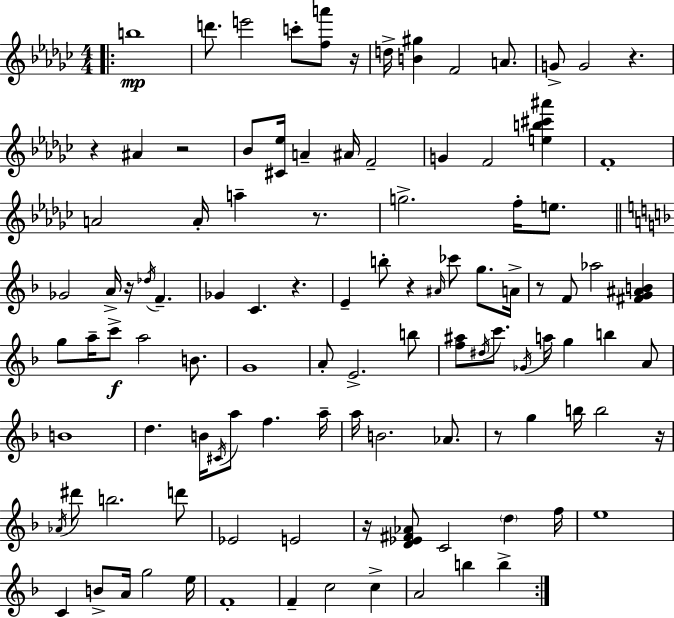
{
  \clef treble
  \numericTimeSignature
  \time 4/4
  \key ees \minor
  \repeat volta 2 { \bar ".|:" b''1\mp | d'''8. e'''2 c'''8-. <f'' a'''>8 r16 | d''16-> <b' gis''>4 f'2 a'8. | g'8-> g'2 r4. | \break r4 ais'4 r2 | bes'8 <cis' ees''>16 a'4-- ais'16 f'2-- | g'4 f'2 <e'' b'' cis''' ais'''>4 | f'1-. | \break a'2 a'16-. a''4-- r8. | g''2.-> f''16-. e''8. | \bar "||" \break \key d \minor ges'2 a'16-> r16 \acciaccatura { des''16 } f'4.-- | ges'4 c'4. r4. | e'4-- b''8-. r4 \grace { ais'16 } ces'''8 g''8. a'16-> | r8 f'8 aes''2 <fis' g' ais' b'>4 | \break g''8 a''16-- c'''8->\f a''2 b'8. | g'1 | a'8-. e'2.-> b''8 | <f'' ais''>8 \acciaccatura { dis''16 } c'''8. \acciaccatura { ges'16 } a''16 g''4 b''4 a'8 | \break b'1 | d''4. b'16 \acciaccatura { cis'16 } a''8 f''4. a''16-- | a''16 b'2. aes'8. | r8 g''4 b''16 b''2 r16 | \break \acciaccatura { aes'16 } dis'''8 b''2. d'''8 | ees'2 e'2 | r16 <d' ees' fis' aes'>8 c'2 \parenthesize d''4 f''16 | e''1 | \break c'4 b'8-> a'16 g''2 e''16 | f'1-. | f'4-- c''2 c''4-> | a'2 b''4 b''4-> | \break }
}